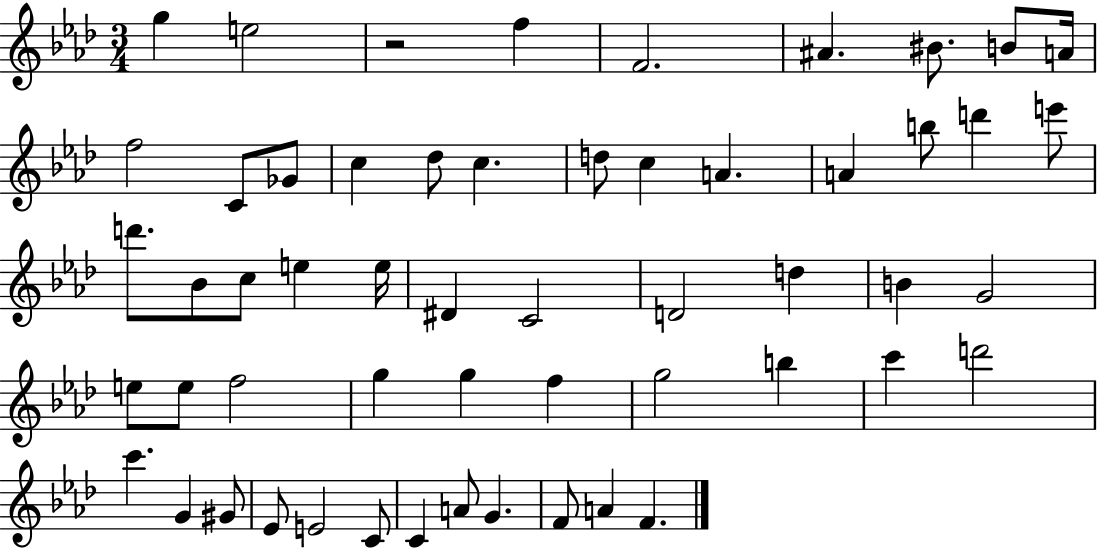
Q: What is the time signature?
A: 3/4